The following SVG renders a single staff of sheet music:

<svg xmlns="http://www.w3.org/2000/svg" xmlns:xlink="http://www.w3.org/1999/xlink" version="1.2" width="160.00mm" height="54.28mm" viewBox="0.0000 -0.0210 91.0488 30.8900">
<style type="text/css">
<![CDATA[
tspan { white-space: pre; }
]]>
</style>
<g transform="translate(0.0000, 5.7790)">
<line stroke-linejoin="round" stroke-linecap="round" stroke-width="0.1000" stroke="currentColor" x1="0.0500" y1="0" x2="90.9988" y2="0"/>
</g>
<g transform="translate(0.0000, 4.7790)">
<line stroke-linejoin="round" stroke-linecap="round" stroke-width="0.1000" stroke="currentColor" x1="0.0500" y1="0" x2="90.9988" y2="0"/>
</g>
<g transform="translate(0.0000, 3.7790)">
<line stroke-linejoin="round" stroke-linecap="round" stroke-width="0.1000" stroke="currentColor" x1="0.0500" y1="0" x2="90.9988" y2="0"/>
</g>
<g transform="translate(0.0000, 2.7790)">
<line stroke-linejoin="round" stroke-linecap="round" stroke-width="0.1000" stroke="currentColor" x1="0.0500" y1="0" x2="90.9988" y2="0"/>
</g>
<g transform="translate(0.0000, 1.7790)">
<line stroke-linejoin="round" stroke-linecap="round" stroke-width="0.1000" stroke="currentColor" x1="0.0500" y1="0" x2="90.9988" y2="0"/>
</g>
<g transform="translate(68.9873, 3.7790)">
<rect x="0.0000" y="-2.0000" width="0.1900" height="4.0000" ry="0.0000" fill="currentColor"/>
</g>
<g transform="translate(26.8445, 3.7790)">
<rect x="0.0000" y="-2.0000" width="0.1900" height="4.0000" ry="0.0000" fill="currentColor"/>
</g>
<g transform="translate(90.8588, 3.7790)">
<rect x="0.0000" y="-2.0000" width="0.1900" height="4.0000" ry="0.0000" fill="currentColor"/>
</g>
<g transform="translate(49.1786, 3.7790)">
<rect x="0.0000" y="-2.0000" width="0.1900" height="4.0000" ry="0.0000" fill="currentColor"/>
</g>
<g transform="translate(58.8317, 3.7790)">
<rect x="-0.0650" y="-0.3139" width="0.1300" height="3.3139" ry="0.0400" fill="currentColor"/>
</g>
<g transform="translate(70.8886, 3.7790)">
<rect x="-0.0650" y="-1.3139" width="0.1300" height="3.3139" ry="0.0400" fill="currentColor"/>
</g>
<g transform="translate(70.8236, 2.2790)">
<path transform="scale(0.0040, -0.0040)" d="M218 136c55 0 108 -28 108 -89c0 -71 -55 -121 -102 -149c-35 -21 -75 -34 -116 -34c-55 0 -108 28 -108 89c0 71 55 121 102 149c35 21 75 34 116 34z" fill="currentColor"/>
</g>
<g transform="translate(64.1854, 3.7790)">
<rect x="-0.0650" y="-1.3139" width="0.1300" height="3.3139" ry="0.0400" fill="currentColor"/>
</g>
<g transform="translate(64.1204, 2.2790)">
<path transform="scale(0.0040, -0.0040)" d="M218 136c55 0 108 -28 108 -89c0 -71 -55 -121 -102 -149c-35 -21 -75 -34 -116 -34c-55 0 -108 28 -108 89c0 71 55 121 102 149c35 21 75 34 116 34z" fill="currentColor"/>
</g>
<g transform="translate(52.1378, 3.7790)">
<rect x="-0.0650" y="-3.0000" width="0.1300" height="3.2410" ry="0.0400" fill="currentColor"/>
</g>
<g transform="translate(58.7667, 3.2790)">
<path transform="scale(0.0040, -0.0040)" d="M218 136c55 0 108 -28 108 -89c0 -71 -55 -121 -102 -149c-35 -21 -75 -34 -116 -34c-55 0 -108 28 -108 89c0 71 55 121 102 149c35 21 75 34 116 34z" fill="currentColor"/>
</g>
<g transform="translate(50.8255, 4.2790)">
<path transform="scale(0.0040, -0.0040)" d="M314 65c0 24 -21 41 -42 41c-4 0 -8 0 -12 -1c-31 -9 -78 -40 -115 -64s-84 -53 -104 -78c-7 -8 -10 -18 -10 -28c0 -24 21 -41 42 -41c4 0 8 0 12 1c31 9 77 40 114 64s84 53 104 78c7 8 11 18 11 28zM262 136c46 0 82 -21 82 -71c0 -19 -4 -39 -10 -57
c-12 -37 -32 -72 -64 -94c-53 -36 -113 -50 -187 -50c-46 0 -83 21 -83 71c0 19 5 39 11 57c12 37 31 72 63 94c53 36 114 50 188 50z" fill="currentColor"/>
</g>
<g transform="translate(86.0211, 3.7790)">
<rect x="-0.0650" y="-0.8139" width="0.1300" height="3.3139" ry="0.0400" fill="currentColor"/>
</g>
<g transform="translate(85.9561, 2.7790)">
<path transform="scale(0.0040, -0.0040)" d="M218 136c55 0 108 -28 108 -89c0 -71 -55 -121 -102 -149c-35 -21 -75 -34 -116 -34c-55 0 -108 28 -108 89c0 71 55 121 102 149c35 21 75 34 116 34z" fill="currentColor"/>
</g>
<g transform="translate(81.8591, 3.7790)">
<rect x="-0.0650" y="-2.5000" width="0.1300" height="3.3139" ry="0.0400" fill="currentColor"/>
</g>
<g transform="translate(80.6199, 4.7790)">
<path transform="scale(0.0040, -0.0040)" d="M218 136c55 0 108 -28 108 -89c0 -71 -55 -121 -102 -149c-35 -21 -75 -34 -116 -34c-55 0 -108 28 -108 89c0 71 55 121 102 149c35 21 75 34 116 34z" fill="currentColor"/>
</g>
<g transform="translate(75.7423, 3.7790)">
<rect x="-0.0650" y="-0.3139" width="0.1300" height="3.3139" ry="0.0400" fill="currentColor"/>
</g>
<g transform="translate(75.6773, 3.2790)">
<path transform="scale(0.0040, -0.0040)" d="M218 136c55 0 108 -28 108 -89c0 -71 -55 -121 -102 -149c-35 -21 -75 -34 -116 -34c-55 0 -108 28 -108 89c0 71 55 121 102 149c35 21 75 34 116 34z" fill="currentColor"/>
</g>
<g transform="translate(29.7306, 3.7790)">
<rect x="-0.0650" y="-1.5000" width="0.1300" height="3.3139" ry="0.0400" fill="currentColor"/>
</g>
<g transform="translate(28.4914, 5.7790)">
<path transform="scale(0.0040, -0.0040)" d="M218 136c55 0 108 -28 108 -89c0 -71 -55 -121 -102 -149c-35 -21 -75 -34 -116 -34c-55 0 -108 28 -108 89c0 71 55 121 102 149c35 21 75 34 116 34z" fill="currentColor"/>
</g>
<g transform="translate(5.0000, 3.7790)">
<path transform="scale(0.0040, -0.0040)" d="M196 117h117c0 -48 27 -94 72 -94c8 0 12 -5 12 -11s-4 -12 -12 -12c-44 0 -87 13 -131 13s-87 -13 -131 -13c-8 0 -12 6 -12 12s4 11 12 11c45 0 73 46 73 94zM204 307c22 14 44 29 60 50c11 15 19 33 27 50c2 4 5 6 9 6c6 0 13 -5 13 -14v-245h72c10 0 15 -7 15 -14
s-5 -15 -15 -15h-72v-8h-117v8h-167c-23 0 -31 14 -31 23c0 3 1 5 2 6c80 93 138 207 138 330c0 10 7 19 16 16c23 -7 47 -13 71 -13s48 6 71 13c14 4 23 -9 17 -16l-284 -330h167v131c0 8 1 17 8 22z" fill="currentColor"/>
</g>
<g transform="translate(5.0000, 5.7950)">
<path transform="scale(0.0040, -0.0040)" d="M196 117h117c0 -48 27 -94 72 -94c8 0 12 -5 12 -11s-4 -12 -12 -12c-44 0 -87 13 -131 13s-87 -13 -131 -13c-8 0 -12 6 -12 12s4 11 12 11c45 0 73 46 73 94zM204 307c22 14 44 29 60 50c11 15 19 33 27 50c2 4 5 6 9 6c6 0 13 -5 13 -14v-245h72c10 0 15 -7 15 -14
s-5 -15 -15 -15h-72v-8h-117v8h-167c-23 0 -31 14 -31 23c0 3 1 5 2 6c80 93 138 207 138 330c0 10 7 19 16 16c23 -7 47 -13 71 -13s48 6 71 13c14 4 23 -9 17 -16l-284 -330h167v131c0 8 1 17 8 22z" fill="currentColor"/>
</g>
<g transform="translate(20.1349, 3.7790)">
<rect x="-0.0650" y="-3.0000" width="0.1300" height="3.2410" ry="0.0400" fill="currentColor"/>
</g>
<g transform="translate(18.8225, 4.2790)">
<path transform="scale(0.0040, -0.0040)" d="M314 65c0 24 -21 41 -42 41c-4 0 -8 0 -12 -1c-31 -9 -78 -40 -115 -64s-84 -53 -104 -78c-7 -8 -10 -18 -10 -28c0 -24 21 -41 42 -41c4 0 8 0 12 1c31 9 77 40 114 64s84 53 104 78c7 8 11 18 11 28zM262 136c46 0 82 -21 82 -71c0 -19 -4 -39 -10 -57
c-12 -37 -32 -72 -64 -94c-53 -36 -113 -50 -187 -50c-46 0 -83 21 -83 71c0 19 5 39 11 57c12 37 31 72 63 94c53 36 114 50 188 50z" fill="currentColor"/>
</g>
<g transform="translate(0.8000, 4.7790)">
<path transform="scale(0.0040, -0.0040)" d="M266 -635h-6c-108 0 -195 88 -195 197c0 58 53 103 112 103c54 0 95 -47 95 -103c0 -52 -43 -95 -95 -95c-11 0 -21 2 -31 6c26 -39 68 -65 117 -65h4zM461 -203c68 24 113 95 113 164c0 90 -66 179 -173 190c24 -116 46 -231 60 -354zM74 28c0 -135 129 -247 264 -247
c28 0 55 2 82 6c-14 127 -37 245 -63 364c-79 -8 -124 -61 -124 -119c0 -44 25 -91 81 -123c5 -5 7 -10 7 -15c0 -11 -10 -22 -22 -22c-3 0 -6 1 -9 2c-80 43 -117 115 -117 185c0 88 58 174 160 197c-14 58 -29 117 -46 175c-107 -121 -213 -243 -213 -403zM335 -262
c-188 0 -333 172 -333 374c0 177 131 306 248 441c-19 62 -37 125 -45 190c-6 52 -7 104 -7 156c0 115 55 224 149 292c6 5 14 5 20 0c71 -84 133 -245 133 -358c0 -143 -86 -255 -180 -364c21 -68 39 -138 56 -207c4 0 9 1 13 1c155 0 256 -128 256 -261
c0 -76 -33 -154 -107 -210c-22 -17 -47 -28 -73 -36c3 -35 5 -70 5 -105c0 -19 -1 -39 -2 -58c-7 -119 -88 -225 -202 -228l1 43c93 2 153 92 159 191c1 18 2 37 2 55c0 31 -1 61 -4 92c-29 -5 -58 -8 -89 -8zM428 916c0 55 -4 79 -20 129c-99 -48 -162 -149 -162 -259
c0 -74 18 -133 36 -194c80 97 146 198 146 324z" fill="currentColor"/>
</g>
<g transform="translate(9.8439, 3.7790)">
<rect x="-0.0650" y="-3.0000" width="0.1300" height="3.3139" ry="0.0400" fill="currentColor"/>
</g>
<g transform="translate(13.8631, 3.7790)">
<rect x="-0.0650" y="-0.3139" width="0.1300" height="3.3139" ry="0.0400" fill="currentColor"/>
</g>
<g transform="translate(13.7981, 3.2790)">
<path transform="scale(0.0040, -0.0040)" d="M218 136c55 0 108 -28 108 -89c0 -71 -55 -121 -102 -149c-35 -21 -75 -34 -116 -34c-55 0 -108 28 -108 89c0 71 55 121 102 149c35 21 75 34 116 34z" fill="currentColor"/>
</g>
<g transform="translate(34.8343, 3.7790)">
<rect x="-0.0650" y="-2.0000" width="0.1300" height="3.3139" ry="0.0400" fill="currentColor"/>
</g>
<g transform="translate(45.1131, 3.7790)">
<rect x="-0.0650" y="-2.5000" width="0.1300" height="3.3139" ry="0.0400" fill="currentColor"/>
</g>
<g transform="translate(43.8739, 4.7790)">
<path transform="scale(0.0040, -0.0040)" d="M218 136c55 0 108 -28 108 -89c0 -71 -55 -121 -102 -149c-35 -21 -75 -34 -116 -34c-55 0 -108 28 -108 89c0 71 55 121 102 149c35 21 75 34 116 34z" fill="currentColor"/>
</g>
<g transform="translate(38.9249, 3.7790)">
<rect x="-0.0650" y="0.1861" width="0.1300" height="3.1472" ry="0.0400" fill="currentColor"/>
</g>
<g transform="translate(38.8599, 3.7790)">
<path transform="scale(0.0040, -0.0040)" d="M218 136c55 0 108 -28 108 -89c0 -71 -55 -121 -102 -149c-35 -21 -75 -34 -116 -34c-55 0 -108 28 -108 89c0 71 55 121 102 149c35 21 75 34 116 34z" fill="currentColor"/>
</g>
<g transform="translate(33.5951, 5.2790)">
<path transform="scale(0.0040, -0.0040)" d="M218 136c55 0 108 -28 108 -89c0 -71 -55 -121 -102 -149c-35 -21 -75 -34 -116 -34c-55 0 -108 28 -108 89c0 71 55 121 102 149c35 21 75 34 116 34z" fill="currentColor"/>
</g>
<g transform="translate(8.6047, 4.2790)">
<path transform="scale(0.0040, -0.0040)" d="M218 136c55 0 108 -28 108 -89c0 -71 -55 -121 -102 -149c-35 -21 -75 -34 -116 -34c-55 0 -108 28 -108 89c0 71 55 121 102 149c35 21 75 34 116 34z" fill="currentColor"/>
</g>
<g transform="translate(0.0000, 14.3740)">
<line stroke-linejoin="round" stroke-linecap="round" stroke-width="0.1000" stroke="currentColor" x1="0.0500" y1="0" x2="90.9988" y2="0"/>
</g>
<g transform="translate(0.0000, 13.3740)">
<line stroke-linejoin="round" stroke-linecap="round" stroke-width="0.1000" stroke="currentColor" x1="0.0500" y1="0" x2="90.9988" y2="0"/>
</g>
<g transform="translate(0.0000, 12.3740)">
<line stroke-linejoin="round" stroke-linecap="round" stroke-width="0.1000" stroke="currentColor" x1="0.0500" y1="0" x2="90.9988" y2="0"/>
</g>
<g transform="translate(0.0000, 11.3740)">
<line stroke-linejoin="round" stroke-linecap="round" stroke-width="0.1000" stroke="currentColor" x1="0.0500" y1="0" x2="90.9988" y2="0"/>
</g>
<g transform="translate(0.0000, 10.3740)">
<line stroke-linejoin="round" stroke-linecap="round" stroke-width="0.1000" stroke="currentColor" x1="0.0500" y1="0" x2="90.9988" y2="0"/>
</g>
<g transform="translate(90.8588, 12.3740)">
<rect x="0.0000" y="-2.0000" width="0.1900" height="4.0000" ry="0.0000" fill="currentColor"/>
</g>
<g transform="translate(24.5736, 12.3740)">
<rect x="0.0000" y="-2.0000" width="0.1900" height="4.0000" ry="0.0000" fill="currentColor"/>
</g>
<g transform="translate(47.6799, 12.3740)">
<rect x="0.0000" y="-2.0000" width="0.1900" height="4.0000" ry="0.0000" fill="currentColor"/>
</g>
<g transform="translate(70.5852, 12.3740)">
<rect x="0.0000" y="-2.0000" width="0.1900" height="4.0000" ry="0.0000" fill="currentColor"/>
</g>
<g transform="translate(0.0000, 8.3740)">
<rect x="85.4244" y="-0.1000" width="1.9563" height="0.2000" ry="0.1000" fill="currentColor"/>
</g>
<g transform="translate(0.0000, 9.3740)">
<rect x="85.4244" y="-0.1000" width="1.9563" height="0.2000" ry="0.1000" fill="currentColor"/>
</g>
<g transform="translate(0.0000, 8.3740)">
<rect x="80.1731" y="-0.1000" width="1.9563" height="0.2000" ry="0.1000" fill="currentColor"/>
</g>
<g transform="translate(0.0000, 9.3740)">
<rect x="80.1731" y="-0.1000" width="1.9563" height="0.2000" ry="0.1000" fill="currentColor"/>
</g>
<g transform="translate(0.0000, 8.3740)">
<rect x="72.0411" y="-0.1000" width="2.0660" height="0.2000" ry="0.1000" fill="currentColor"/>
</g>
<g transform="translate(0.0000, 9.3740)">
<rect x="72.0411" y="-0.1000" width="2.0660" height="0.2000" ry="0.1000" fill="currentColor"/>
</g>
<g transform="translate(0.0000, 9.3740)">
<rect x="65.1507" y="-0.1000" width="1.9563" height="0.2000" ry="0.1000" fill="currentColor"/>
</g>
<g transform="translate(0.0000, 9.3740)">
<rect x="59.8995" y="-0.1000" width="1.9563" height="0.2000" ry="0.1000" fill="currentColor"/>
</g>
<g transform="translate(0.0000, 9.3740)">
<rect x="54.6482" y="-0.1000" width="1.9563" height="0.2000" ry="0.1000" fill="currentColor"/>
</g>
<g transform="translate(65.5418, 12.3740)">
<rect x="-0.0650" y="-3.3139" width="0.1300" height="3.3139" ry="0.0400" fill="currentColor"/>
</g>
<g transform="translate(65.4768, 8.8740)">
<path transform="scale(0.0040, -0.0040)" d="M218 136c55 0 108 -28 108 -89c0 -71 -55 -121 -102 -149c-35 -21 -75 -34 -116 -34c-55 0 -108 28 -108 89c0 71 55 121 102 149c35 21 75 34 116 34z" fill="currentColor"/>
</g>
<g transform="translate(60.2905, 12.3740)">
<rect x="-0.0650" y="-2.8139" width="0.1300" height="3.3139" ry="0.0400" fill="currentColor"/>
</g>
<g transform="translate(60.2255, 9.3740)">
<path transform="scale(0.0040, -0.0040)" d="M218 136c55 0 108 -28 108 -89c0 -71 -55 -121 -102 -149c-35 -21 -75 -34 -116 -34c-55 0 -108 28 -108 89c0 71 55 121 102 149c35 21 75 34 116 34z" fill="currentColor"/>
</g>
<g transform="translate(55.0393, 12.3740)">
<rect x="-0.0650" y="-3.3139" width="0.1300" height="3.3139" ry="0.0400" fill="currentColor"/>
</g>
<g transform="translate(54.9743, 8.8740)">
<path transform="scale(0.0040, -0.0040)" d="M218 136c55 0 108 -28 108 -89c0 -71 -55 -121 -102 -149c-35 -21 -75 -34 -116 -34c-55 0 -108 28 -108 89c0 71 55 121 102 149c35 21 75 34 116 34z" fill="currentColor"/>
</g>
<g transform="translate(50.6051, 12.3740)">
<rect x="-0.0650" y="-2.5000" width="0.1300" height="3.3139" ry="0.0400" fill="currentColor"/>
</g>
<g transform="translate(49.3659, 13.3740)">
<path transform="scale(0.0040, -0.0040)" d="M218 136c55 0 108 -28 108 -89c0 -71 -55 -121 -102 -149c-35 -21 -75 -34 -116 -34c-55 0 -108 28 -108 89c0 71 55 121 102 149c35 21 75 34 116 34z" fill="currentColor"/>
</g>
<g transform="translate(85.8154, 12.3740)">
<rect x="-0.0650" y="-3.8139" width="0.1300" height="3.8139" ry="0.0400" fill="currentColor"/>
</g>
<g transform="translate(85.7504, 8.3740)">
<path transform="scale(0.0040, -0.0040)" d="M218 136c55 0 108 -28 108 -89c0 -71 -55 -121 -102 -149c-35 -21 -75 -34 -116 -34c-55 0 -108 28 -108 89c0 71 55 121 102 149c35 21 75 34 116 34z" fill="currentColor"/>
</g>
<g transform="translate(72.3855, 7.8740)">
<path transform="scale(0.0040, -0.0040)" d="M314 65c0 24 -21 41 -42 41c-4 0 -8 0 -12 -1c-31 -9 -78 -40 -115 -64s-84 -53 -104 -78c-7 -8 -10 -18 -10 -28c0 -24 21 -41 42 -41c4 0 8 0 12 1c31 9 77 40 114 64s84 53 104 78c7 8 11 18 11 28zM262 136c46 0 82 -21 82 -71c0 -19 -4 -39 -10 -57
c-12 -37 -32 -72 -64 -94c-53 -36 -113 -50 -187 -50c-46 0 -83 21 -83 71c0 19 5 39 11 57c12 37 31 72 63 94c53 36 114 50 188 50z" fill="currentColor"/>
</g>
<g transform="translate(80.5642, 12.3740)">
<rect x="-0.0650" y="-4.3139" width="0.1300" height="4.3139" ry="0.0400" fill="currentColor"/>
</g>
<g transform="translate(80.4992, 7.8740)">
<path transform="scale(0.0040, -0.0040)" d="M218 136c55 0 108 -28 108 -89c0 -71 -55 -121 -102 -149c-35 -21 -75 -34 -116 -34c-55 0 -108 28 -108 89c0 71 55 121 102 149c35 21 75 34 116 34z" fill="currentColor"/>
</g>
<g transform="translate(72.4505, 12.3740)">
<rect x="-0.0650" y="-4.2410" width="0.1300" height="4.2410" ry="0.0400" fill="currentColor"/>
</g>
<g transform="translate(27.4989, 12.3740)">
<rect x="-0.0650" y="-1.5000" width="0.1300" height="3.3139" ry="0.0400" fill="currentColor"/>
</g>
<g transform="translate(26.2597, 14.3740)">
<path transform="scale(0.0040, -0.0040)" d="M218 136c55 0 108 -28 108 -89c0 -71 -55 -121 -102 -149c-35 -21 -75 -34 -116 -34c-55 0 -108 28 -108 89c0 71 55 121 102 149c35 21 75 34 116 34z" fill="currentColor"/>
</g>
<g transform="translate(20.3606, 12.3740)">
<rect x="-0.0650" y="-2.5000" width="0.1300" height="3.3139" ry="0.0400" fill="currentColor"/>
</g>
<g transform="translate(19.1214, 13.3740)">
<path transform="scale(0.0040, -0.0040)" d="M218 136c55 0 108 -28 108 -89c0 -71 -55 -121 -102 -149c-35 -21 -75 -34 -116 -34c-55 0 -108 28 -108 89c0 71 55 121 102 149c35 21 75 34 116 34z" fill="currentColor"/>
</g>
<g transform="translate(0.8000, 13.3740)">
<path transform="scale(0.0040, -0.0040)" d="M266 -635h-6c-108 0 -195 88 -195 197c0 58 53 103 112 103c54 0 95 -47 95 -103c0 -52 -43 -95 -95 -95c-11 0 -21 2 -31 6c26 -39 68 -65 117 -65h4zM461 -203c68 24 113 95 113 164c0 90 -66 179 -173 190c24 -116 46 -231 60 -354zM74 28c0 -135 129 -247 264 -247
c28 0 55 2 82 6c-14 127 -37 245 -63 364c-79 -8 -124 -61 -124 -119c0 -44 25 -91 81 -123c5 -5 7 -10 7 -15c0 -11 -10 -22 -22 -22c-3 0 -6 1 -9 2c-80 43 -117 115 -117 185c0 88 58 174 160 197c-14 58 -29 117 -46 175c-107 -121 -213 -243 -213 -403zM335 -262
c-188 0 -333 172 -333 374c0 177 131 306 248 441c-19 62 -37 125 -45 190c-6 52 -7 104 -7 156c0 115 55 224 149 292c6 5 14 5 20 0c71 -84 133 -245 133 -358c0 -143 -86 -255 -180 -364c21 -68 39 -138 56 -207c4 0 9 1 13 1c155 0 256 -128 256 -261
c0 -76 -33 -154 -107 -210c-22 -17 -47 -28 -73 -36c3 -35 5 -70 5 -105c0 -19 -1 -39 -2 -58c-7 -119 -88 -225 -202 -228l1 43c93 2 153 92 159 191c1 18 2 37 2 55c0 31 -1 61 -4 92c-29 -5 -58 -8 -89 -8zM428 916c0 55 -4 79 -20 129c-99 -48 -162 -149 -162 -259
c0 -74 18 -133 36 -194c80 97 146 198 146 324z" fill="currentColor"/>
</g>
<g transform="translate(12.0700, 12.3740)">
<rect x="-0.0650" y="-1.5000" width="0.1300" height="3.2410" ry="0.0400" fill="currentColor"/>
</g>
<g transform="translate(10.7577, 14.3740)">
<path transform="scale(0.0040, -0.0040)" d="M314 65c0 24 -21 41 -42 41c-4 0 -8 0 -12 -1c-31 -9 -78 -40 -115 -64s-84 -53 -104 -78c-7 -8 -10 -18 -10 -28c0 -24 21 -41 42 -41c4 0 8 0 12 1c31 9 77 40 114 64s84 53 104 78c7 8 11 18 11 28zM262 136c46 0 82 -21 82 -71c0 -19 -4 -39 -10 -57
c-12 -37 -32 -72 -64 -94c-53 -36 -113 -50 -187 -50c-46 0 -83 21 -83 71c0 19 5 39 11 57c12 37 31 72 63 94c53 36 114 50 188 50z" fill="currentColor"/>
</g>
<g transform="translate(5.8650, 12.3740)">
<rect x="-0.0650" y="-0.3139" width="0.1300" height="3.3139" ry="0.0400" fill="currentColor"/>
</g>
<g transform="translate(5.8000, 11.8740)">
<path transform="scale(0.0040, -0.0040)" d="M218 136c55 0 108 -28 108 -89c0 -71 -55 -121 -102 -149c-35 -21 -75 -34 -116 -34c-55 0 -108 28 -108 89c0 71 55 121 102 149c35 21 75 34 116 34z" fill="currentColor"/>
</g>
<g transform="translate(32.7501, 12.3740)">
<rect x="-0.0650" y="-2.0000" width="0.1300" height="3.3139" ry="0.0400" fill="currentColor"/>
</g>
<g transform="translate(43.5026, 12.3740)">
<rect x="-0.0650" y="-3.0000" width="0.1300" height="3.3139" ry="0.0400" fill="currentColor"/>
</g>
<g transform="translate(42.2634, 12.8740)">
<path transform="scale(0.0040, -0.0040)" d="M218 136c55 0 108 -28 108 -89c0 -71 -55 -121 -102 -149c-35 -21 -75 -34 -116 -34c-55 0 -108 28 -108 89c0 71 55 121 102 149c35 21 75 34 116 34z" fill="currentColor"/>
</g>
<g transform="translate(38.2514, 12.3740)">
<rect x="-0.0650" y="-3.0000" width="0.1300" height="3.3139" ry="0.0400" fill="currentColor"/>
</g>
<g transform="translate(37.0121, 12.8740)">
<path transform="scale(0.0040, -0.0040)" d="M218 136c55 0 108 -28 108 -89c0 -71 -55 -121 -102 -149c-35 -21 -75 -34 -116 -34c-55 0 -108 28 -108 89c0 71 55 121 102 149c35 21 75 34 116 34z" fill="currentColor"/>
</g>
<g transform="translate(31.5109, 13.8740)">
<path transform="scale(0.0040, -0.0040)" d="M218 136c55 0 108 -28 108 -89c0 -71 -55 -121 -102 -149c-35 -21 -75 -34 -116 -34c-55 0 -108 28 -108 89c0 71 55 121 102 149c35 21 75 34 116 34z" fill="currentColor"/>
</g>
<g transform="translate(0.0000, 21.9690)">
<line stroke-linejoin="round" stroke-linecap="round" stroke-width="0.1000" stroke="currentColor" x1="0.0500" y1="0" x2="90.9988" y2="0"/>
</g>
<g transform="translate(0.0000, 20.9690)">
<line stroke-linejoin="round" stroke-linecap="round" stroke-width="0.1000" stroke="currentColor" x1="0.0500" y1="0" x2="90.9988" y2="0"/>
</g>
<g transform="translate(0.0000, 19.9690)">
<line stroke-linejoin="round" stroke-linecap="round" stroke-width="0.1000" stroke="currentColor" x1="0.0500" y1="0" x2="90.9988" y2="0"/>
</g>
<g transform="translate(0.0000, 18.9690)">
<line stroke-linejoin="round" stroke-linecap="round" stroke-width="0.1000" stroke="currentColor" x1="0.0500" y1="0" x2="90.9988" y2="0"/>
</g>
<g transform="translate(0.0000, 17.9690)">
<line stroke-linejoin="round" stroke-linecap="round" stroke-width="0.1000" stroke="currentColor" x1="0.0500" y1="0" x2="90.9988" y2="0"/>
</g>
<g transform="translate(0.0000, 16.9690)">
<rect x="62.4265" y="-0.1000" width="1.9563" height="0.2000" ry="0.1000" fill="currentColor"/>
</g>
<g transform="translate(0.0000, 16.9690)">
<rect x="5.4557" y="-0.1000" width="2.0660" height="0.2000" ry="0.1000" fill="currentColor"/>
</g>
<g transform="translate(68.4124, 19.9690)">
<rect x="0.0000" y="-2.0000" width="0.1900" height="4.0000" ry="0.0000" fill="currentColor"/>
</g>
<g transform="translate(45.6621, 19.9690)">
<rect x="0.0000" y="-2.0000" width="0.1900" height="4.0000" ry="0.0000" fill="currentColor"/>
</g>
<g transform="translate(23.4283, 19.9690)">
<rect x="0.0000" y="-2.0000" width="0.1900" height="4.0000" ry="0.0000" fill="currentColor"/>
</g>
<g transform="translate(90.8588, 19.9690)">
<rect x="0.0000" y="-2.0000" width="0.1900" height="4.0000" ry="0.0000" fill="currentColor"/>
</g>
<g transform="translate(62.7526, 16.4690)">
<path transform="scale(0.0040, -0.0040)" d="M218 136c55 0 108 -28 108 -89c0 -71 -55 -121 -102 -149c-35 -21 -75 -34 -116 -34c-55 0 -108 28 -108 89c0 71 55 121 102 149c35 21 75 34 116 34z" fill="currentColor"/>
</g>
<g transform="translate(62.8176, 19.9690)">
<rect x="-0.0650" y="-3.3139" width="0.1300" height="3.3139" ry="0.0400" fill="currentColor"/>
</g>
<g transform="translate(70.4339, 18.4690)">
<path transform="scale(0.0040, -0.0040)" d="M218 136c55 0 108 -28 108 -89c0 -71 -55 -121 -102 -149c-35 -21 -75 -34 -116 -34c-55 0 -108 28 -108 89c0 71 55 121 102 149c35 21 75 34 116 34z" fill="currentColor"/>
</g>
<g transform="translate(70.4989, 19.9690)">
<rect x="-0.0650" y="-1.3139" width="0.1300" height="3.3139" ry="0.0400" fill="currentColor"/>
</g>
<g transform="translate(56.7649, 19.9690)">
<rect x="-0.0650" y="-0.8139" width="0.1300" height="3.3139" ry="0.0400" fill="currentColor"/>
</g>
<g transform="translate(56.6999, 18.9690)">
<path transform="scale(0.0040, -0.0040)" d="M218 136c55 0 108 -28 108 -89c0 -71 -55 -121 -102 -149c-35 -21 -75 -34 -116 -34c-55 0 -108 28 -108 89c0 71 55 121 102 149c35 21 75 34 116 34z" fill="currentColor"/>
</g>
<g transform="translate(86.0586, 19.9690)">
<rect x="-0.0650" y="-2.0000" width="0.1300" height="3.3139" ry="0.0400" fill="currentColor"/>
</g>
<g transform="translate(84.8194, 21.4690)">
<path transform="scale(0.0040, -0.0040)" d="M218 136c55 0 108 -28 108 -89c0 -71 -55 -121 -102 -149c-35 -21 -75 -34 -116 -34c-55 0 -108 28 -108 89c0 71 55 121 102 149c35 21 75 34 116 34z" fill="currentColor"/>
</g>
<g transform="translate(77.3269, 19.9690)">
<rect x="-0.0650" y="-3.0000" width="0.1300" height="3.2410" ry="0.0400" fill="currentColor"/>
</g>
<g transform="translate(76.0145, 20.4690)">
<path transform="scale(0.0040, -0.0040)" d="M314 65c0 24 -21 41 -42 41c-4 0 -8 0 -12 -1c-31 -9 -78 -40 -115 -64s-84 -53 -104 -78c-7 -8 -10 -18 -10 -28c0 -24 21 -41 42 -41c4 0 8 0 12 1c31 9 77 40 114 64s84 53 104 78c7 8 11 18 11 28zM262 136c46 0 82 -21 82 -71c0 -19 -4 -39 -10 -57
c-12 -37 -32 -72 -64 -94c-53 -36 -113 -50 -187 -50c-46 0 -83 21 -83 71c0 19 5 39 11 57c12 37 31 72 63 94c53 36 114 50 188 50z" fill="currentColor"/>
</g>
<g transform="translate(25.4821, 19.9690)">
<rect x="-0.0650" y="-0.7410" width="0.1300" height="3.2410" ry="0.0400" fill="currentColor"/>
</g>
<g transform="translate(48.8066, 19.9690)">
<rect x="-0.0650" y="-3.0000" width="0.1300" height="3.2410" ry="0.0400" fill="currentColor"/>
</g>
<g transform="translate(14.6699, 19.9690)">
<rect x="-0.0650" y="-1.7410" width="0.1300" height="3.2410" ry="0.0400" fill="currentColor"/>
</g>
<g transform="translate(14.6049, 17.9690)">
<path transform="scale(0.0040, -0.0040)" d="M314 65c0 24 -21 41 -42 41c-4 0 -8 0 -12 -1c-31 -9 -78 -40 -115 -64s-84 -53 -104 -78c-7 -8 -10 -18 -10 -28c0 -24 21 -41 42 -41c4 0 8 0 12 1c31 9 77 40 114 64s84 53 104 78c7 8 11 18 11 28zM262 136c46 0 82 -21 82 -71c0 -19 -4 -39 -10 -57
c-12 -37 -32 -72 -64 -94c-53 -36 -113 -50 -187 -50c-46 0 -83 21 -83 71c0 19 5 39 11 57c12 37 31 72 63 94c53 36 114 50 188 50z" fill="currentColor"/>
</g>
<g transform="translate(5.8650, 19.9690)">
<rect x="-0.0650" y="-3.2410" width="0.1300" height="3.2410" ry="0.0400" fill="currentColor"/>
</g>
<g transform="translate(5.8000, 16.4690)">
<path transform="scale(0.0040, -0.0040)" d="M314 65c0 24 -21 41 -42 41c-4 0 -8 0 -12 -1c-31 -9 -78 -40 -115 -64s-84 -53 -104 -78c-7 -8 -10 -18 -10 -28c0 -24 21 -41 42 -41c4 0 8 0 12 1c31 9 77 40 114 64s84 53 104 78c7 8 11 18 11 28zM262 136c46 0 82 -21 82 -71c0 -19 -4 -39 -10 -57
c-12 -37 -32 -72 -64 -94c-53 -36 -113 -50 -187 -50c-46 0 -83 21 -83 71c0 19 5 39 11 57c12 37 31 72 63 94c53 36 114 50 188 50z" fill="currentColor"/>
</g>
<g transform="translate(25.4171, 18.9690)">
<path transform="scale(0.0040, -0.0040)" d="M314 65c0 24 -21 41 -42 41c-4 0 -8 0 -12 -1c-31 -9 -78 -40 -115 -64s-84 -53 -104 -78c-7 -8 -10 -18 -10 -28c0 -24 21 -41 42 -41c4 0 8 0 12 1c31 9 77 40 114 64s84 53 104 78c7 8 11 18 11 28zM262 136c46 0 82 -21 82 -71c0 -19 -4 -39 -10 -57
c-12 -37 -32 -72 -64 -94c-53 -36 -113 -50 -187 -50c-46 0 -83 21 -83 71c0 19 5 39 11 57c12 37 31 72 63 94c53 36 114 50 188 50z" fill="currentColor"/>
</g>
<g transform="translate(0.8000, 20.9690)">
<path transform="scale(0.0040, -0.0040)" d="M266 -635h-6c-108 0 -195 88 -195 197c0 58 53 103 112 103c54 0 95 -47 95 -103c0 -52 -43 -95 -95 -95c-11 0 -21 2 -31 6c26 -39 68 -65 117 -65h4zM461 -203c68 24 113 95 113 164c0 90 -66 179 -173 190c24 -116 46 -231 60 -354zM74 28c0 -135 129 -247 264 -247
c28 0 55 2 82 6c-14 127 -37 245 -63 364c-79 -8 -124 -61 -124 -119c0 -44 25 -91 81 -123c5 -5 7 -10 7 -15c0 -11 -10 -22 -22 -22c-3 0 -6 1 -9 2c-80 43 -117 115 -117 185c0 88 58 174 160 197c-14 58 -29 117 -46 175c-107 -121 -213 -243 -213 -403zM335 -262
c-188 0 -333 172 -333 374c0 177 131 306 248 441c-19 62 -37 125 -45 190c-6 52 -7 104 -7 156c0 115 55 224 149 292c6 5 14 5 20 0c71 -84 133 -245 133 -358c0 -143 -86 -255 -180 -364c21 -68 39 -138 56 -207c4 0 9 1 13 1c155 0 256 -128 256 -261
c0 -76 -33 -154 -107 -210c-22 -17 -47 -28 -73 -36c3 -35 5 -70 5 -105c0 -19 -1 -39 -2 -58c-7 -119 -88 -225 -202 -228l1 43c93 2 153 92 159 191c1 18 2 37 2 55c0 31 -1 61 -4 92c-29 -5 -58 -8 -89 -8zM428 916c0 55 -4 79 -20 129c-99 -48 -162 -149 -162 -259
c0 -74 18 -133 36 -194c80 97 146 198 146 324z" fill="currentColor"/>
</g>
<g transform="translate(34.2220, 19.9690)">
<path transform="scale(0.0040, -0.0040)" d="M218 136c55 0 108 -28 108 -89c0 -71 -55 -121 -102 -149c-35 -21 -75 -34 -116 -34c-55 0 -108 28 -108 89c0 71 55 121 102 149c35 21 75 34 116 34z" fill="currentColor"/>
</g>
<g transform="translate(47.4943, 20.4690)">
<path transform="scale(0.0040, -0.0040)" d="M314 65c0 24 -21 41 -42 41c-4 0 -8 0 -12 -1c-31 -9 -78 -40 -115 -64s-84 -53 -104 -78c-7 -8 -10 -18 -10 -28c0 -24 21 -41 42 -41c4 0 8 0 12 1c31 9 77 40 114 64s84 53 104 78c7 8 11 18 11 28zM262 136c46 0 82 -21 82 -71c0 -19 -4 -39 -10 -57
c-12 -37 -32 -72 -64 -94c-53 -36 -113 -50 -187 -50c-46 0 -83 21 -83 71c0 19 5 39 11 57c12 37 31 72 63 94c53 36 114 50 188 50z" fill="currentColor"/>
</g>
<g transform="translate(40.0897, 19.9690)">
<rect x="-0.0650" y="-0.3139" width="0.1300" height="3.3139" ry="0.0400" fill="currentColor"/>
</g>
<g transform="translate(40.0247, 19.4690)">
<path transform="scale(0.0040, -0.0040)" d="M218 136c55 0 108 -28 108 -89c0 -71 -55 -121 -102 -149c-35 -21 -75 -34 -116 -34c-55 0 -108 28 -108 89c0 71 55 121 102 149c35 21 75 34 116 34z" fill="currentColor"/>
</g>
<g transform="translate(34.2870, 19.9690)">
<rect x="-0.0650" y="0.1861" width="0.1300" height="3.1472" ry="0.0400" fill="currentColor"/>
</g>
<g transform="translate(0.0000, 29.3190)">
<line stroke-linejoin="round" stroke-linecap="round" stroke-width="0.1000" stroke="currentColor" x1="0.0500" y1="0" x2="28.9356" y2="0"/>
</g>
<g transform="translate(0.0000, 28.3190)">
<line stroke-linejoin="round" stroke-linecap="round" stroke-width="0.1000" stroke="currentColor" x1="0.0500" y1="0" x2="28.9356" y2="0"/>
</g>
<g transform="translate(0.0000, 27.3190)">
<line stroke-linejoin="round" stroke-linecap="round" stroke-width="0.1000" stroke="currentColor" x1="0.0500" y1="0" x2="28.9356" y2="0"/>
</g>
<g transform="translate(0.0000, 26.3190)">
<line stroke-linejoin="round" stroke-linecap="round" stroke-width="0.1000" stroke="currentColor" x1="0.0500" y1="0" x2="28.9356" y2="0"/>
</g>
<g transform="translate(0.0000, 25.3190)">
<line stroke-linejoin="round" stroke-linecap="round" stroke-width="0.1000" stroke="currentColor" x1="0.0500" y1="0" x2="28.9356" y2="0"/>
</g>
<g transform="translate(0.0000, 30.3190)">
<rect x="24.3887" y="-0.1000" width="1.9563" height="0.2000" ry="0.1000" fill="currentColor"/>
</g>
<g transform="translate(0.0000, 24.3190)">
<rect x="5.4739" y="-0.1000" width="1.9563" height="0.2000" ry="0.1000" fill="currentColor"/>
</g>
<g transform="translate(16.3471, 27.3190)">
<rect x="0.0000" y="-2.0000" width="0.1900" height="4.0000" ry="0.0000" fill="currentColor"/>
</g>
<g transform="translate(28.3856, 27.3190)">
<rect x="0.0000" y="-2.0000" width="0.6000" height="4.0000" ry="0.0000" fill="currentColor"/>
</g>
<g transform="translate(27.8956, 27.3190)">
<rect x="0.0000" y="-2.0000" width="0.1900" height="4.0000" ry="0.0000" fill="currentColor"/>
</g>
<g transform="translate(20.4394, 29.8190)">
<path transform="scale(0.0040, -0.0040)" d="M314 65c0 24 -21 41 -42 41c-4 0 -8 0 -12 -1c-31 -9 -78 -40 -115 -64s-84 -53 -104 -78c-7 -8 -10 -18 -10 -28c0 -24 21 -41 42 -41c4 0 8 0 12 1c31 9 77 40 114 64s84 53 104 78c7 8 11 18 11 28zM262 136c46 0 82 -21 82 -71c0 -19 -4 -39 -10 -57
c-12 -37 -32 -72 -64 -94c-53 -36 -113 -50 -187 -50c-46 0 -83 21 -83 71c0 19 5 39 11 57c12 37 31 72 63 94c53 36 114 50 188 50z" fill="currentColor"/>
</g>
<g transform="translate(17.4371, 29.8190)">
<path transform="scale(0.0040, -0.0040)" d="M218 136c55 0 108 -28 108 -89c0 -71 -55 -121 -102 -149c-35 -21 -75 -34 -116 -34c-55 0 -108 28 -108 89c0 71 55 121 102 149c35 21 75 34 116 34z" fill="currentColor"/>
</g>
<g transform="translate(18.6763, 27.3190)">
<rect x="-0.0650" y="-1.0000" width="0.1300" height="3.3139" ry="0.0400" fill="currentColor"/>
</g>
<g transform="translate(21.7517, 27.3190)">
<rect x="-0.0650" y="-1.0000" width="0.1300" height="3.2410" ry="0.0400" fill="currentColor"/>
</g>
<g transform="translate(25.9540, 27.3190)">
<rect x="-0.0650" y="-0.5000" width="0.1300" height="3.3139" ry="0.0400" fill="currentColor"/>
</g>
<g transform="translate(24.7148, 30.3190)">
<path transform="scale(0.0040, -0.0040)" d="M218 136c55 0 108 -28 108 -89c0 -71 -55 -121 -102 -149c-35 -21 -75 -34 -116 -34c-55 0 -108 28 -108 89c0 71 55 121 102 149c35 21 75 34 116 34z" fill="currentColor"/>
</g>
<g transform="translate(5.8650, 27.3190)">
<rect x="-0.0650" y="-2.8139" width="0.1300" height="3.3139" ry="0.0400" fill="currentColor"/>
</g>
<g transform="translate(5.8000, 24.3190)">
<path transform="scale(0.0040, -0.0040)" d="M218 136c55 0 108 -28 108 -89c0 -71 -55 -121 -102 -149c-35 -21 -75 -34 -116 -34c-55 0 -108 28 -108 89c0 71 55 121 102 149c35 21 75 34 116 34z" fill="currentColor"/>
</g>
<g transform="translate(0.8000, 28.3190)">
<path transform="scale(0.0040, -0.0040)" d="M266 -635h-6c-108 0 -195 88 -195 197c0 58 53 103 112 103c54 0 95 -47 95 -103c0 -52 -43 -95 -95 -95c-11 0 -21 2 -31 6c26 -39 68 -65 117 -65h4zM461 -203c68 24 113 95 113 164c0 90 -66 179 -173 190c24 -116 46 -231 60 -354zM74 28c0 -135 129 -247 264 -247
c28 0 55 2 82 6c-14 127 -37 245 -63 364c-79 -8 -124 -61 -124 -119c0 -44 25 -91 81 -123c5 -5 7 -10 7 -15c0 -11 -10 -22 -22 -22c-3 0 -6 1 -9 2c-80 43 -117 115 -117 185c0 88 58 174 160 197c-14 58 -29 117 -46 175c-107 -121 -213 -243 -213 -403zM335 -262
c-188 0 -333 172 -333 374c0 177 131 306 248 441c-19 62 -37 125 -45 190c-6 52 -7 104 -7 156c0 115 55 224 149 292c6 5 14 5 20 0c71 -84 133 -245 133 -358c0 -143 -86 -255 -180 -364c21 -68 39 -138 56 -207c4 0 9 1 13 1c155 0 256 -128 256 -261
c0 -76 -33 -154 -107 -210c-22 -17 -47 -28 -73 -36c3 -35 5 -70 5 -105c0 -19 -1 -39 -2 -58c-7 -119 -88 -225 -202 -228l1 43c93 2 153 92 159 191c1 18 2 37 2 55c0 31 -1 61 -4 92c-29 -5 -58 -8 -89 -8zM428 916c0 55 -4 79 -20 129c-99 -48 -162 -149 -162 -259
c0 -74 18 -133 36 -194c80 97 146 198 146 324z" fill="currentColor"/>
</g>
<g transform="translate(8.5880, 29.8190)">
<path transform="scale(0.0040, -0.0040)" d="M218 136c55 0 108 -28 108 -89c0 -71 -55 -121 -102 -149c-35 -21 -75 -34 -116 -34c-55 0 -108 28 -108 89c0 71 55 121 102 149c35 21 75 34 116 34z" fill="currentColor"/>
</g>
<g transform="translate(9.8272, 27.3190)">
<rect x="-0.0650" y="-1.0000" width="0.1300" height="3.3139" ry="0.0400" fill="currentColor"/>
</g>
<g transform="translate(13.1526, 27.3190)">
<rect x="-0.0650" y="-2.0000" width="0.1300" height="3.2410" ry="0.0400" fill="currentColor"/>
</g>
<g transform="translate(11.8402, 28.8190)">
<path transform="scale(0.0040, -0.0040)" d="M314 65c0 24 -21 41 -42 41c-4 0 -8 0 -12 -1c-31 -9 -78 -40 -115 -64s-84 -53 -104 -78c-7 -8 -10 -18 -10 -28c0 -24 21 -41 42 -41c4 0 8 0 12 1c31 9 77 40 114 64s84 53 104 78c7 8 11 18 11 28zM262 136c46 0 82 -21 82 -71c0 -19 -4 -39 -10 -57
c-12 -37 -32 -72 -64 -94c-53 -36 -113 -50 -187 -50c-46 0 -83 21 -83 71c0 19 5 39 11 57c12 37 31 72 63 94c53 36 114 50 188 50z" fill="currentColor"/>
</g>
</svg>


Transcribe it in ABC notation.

X:1
T:
M:4/4
L:1/8
K:C
A2 c2 A4 | E2 F2 B2 G2 | A4 c2 e2 | e2 c2 G2 d2 |
c2 E4 G2 | E2 F2 A2 A2 | G2 b2 a2 b2 | d'4 d'2 c'2 |
b4 f4 | d4 B2 c2 | A4 d2 b2 | e2 A4 F2 |
a2 D2 F4 | D2 D4 C2 |]